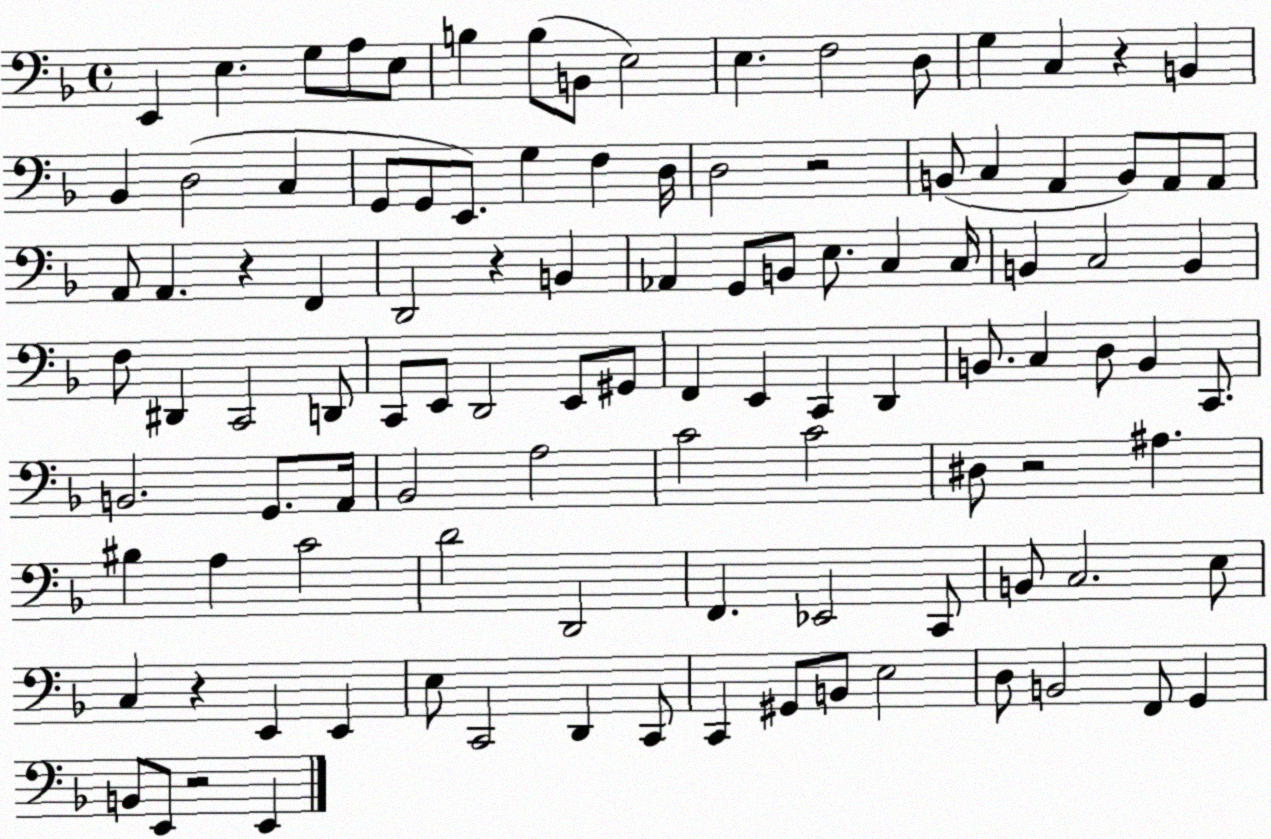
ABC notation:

X:1
T:
M:C
L:1/8
K:F clef=bass
E,,2 E,3 G, A, E, | =B,2 (=B, =B,, E,4) | E,3 F,4 D, | G,2 C,2 z2 =B,,2 |
B,,2 (D,4 C,2 | G,, G,, E,,3/2) G,2 F,2 D,/2 | D,4 z4 | (=B,, C,2 A,,2 =B,,) A,, A,, |
A,, A,,3 z2 F,,2 | D,,4 z2 =B,,2 | _A,,2 G,, =B,, E,3/2 C,2 C,/2 | =B,,2 C,4 =B,,2 |
F, ^D,,2 C,,4 =D,, | C,, E,, D,,4 E,, ^G,, | F,,2 E,,2 C,,2 D,,2 | =B,,3/2 C,2 D, =B,,2 C,,3/2 |
=B,,6 G,,3/2 A,,/2 | B,,4 A,4 | C4 C4 | ^D, z4 ^A,3 |
^B,2 A,2 C4 | D4 D,,4 | F,,3 _E,,4 C,, | =B,, C,6 E, |
C,2 z2 E,,2 E,,2 | E, C,,4 D,,2 C,, | C,,2 ^G,, =B,, E,4 | D, =B,,4 F,, G,,2 |
=B,, E,, z4 E,,2 |]